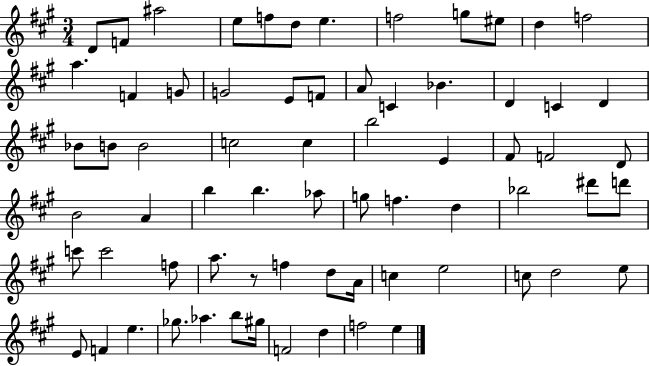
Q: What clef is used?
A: treble